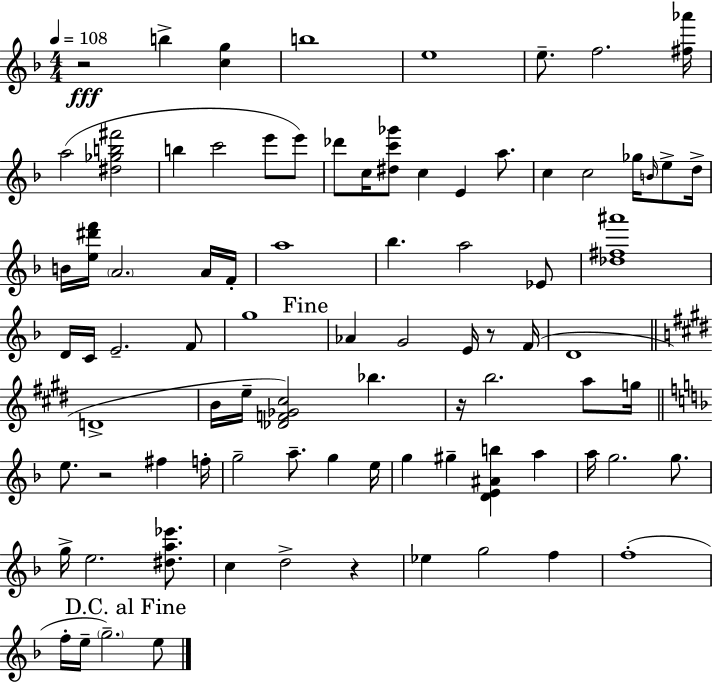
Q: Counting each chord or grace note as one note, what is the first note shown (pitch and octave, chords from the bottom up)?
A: B5